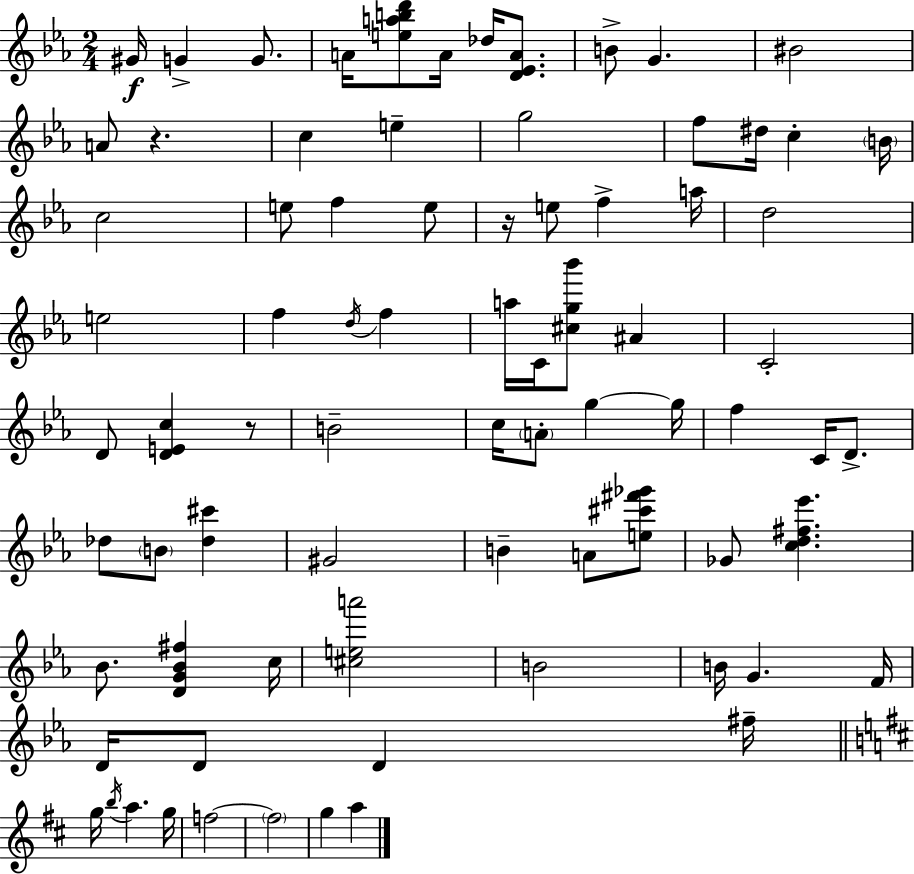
X:1
T:
M:2/4
L:1/8
K:Eb
!f!^G/2 !accent!=G2 =G3/2 | =A/2 [=e=a=bd'] =A/2 _d/2 [=D_E=A]3/2 | !accent!=B G3 | ^B4 |
=A z3 | c2 !tenuto!=e2 | g4 | f ^d/2 .c2 =B/2 |
c4 | =e f2 =e | z/2 =e !accent!f2 =a/2 | d4 |
=e4 | f2 {/d/2} f2 | =a/2 C/2 [^cgb'] ^A2 | .C4 |
D [D=Ec]2 z | !tenuto!=B4 | c/2 .=A g2- g/2 | f2 C/2 !accent!D3/2 |
_d =B [_d^c']2 | ^G4 | !tenuto!=B2 =A [=e^c'^f'_g'] | _G [cd^fe']3 |
B3/2 [DGB^f]2 c/2 | [^c=e=a']4 | =B4 | =B/2 G3 F/2 |
D/2 D D2 !tenuto!^f/2 ||
K:D
g/2 {/b/2} a3 g/2 | =f4- | =f4 | g2 a2 |]